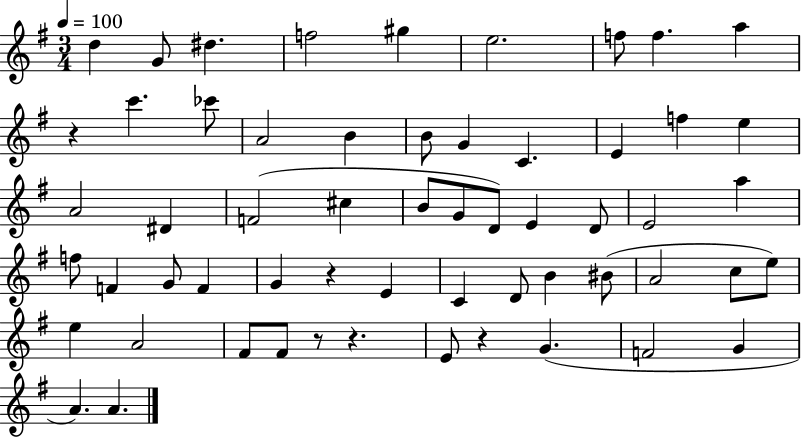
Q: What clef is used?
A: treble